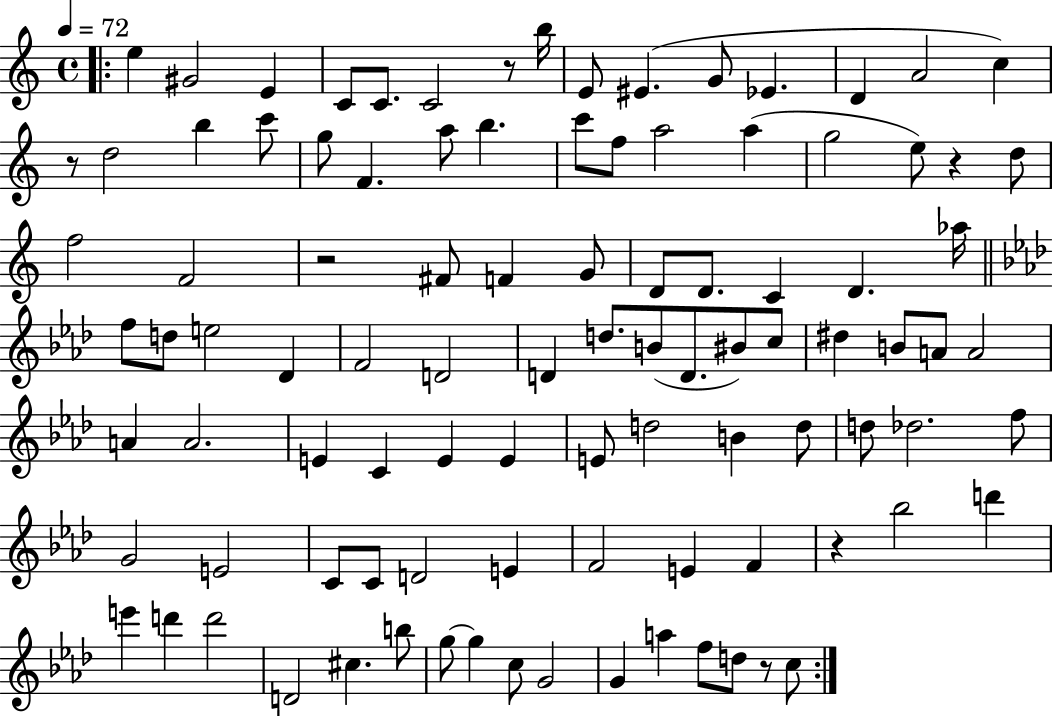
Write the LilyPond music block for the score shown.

{
  \clef treble
  \time 4/4
  \defaultTimeSignature
  \key c \major
  \tempo 4 = 72
  \repeat volta 2 { \bar ".|:" e''4 gis'2 e'4 | c'8 c'8. c'2 r8 b''16 | e'8 eis'4.( g'8 ees'4. | d'4 a'2 c''4) | \break r8 d''2 b''4 c'''8 | g''8 f'4. a''8 b''4. | c'''8 f''8 a''2 a''4( | g''2 e''8) r4 d''8 | \break f''2 f'2 | r2 fis'8 f'4 g'8 | d'8 d'8. c'4 d'4. aes''16 | \bar "||" \break \key aes \major f''8 d''8 e''2 des'4 | f'2 d'2 | d'4 d''8. b'8( d'8. bis'8) c''8 | dis''4 b'8 a'8 a'2 | \break a'4 a'2. | e'4 c'4 e'4 e'4 | e'8 d''2 b'4 d''8 | d''8 des''2. f''8 | \break g'2 e'2 | c'8 c'8 d'2 e'4 | f'2 e'4 f'4 | r4 bes''2 d'''4 | \break e'''4 d'''4 d'''2 | d'2 cis''4. b''8 | g''8~ g''4 c''8 g'2 | g'4 a''4 f''8 d''8 r8 c''8 | \break }
}